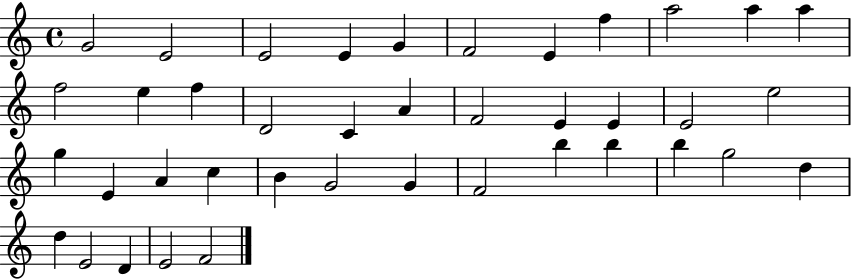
G4/h E4/h E4/h E4/q G4/q F4/h E4/q F5/q A5/h A5/q A5/q F5/h E5/q F5/q D4/h C4/q A4/q F4/h E4/q E4/q E4/h E5/h G5/q E4/q A4/q C5/q B4/q G4/h G4/q F4/h B5/q B5/q B5/q G5/h D5/q D5/q E4/h D4/q E4/h F4/h